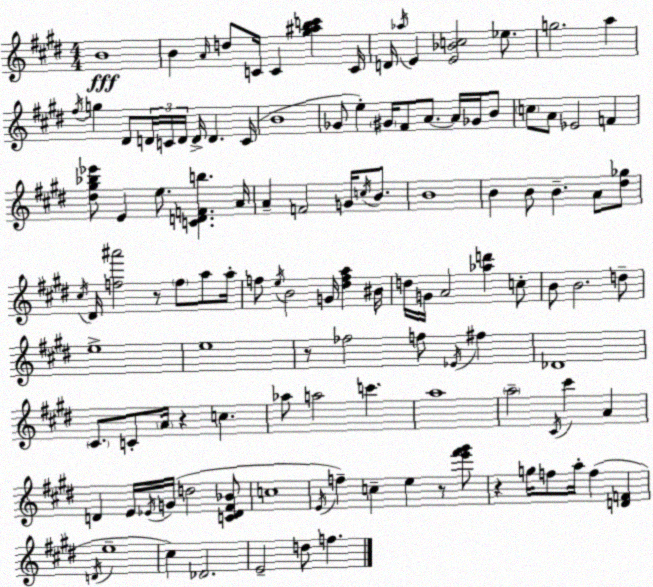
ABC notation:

X:1
T:
M:4/4
L:1/8
K:E
!fff!B8 | B2 {A/2} =d =C/2 =C2 [g^ab=c']2 =C/2 | =D/2 {/_a/2} E2 [E_B=c]4 _e3/2 | =g6 a2 |
{/f/2} =g2 D (3=D/2 =C/2 =D/2 !accent!=D/2 =D3 (=C/2 | B8 | _G .e2) ^G/2 F A3/2- A/2 _G/2 B | =c A _E4 =F2 |
[dg_b_e'] =E2 =e3/2 [=C=D=F=b]3 A/2 | !tenuto!A2 =F4 =G/2 {/=c/2} B3/2 | B8 | B2 B !tenuto!B3 A [d_g] |
{/c/2} D/2 [=f^a']4 z =f =a .=a/2 | =f {/e/2} B4 =G/2 [d=fa]2 ^B/2 | =d/2 =G/2 A4 [_a=d']2 .=c | B B6 !tenuto!=d |
!accent!e8 | e8 | z _f4 =f {/_E/2} ^f2 | _D8 |
C3/2 .=C A/2 z2 =c3 | _a =a4 =c'3 | a8 | !tenuto!a4 {/C/2} c'2 A2 |
=D2 E/2 {/_E/2} (=G/2 =d4 [=C=DF_B] | =c8 | {/E/2} !tenuto!=f2) !tenuto!=c2 e2 z [e'^f'g'] | z2 =g/2 =f .a/2 (=f2 [=D=F]2 |
{/=D/2} !tenuto!e8 | c2) _D6 | !tenuto!E4 =d =f3 |]